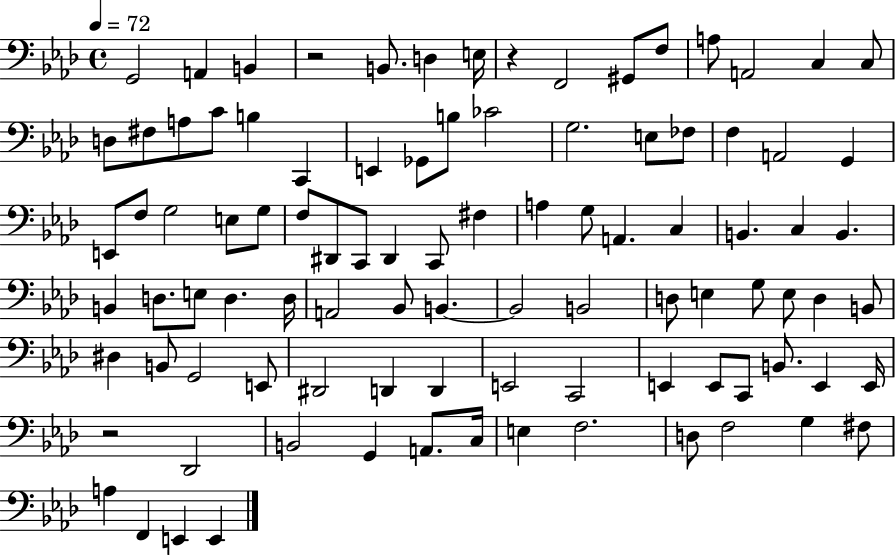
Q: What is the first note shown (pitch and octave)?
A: G2